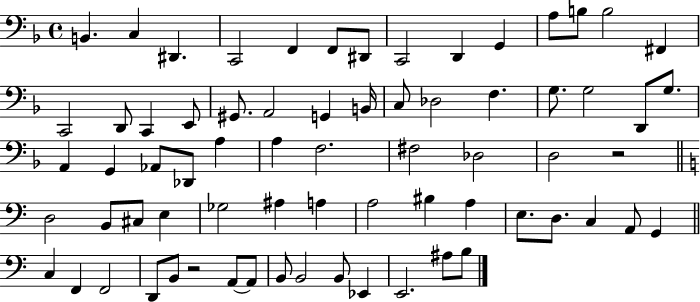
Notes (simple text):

B2/q. C3/q D#2/q. C2/h F2/q F2/e D#2/e C2/h D2/q G2/q A3/e B3/e B3/h F#2/q C2/h D2/e C2/q E2/e G#2/e. A2/h G2/q B2/s C3/e Db3/h F3/q. G3/e. G3/h D2/e G3/e. A2/q G2/q Ab2/e Db2/e A3/q A3/q F3/h. F#3/h Db3/h D3/h R/h D3/h B2/e C#3/e E3/q Gb3/h A#3/q A3/q A3/h B#3/q A3/q E3/e. D3/e. C3/q A2/e G2/q C3/q F2/q F2/h D2/e B2/e R/h A2/e A2/e B2/e B2/h B2/e Eb2/q E2/h. A#3/e B3/e